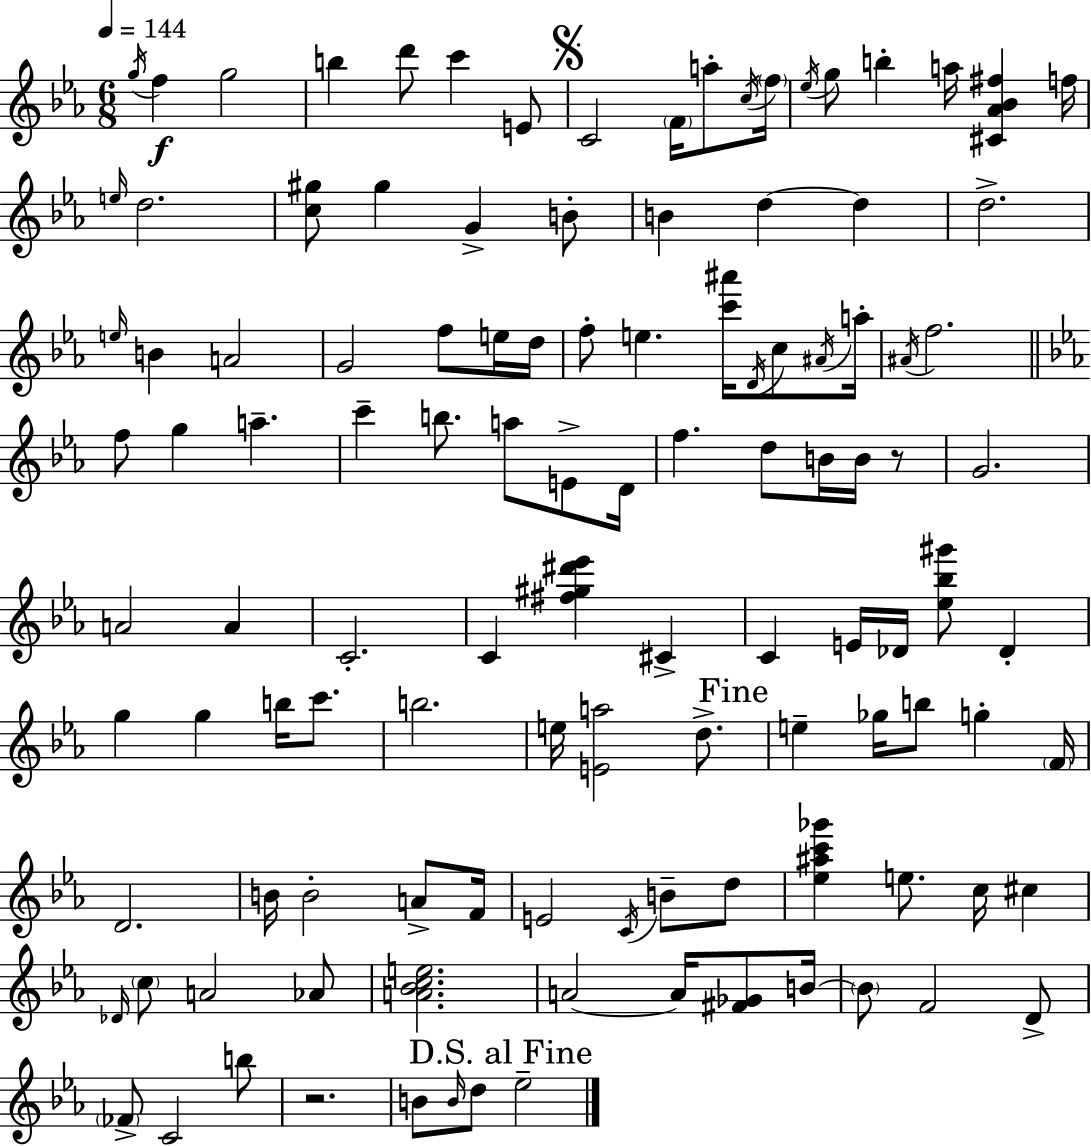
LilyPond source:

{
  \clef treble
  \numericTimeSignature
  \time 6/8
  \key ees \major
  \tempo 4 = 144
  \acciaccatura { g''16 }\f f''4 g''2 | b''4 d'''8 c'''4 e'8 | \mark \markup { \musicglyph "scripts.segno" } c'2 \parenthesize f'16 a''8-. \acciaccatura { c''16 } \parenthesize f''16 | \acciaccatura { ees''16 } g''8 b''4-. a''16 <cis' aes' bes' fis''>4 f''16 | \break \grace { e''16 } d''2. | <c'' gis''>8 gis''4 g'4-> b'8-. | b'4 d''4~ d''4 | d''2.-> | \break \grace { e''16 } b'4 a'2 | g'2 f''8 e''16 d''16 | f''8-. e''4. <c''' ais'''>16 \acciaccatura { d'16 } c''8 \acciaccatura { ais'16 } a''16-. | \acciaccatura { ais'16 } f''2. | \break \bar "||" \break \key ees \major f''8 g''4 a''4.-- | c'''4-- b''8. a''8 e'8-> d'16 | f''4. d''8 b'16 b'16 r8 | g'2. | \break a'2 a'4 | c'2.-. | c'4 <fis'' gis'' dis''' ees'''>4 cis'4-> | c'4 e'16 des'16 <ees'' bes'' gis'''>8 des'4-. | \break g''4 g''4 b''16 c'''8. | b''2. | e''16 <e' a''>2 d''8.-> | \once \override Score.RehearsalMark.break-visibility = #begin-of-line-invisible \once \override Score.RehearsalMark.self-alignment-X = #RIGHT \mark "Fine" e''4-- ges''16 b''8 g''4-. \parenthesize f'16 | \break d'2. | b'16 b'2-. a'8-> f'16 | e'2 \acciaccatura { c'16 } b'8-- d''8 | <ees'' ais'' c''' ges'''>4 e''8. c''16 cis''4 | \break \grace { des'16 } \parenthesize c''8 a'2 aes'8 | <a' bes' c'' e''>2. | a'2~ a'16 <fis' ges'>8 b'16~ | \parenthesize b'8 f'2 d'8-> | \break \parenthesize fes'8-> c'2 b''8 | r2. | b'8 \grace { b'16 } d''8 ees''2-- | \once \override Score.RehearsalMark.break-visibility = #begin-of-line-invisible \once \override Score.RehearsalMark.self-alignment-X = #RIGHT \mark "D.S. al Fine" \bar "|."
}